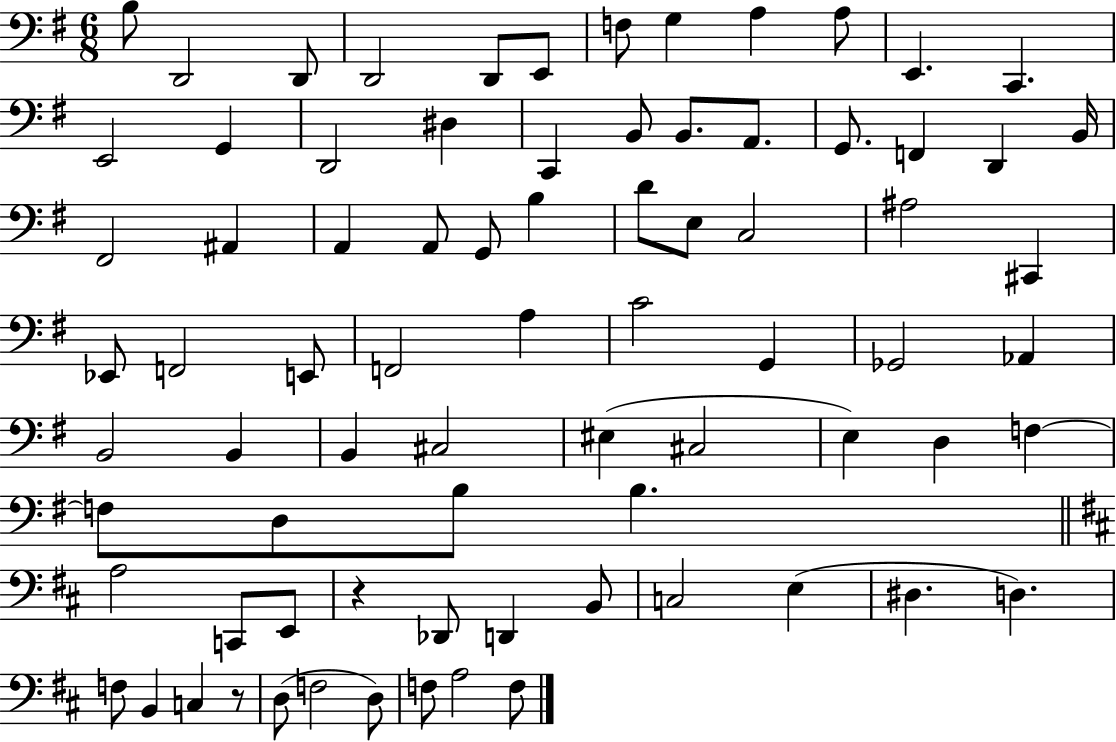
B3/e D2/h D2/e D2/h D2/e E2/e F3/e G3/q A3/q A3/e E2/q. C2/q. E2/h G2/q D2/h D#3/q C2/q B2/e B2/e. A2/e. G2/e. F2/q D2/q B2/s F#2/h A#2/q A2/q A2/e G2/e B3/q D4/e E3/e C3/h A#3/h C#2/q Eb2/e F2/h E2/e F2/h A3/q C4/h G2/q Gb2/h Ab2/q B2/h B2/q B2/q C#3/h E#3/q C#3/h E3/q D3/q F3/q F3/e D3/e B3/e B3/q. A3/h C2/e E2/e R/q Db2/e D2/q B2/e C3/h E3/q D#3/q. D3/q. F3/e B2/q C3/q R/e D3/e F3/h D3/e F3/e A3/h F3/e